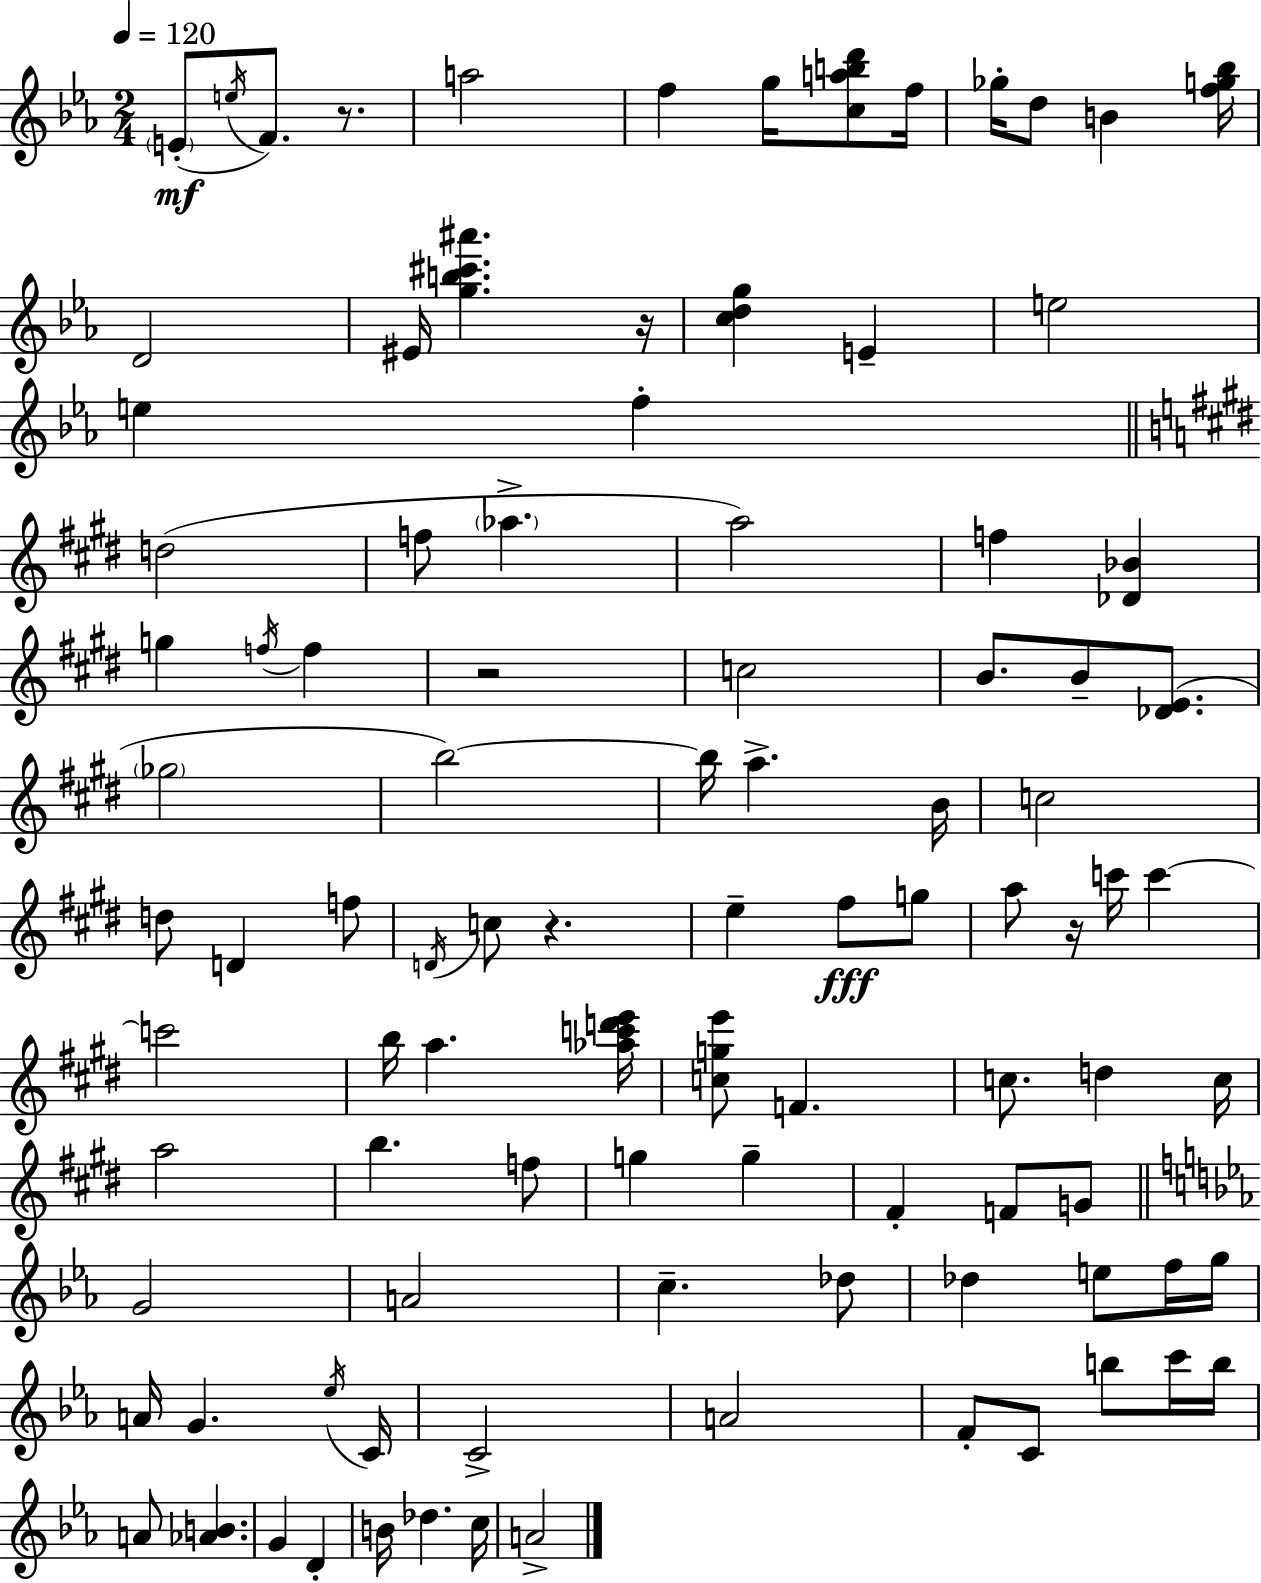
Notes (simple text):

E4/e {E5/s} F4/e. R/e. A5/h F5/q G5/s [C5,A5,B5,D6]/e F5/s Gb5/s D5/e B4/q [F5,G5,Bb5]/s D4/h E#4/s [G5,B5,C#6,A#6]/q. R/s [C5,D5,G5]/q E4/q E5/h E5/q F5/q D5/h F5/e Ab5/q. A5/h F5/q [Db4,Bb4]/q G5/q {F5/s} F5/q R/h C5/h B4/e. B4/e [Db4,E4]/e. Gb5/h B5/h B5/s A5/q. B4/s C5/h D5/e D4/q F5/e {D4/s} C5/e R/q. E5/q F#5/e G5/e A5/e R/s C6/s C6/q C6/h B5/s A5/q. [Ab5,C6,D6,E6]/s [C5,G5,E6]/e F4/q. C5/e. D5/q C5/s A5/h B5/q. F5/e G5/q G5/q F#4/q F4/e G4/e G4/h A4/h C5/q. Db5/e Db5/q E5/e F5/s G5/s A4/s G4/q. {Eb5/s} C4/s C4/h A4/h F4/e C4/e B5/e C6/s B5/s A4/e [Ab4,B4]/q. G4/q D4/q B4/s Db5/q. C5/s A4/h